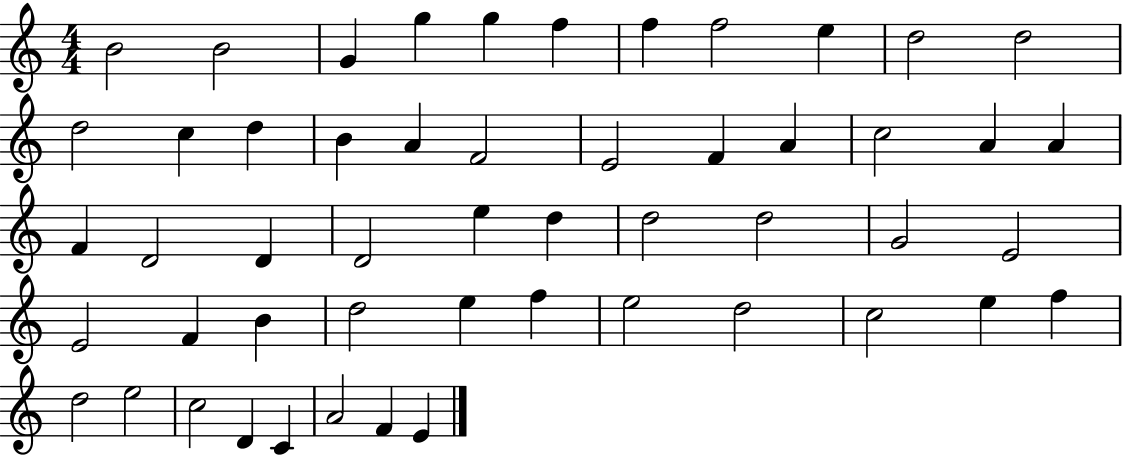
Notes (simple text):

B4/h B4/h G4/q G5/q G5/q F5/q F5/q F5/h E5/q D5/h D5/h D5/h C5/q D5/q B4/q A4/q F4/h E4/h F4/q A4/q C5/h A4/q A4/q F4/q D4/h D4/q D4/h E5/q D5/q D5/h D5/h G4/h E4/h E4/h F4/q B4/q D5/h E5/q F5/q E5/h D5/h C5/h E5/q F5/q D5/h E5/h C5/h D4/q C4/q A4/h F4/q E4/q